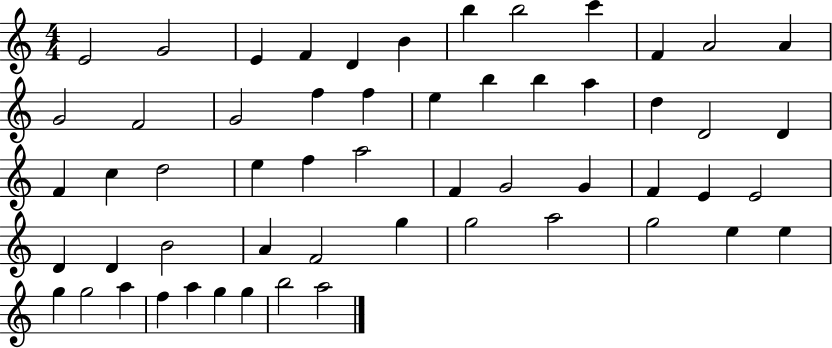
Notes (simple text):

E4/h G4/h E4/q F4/q D4/q B4/q B5/q B5/h C6/q F4/q A4/h A4/q G4/h F4/h G4/h F5/q F5/q E5/q B5/q B5/q A5/q D5/q D4/h D4/q F4/q C5/q D5/h E5/q F5/q A5/h F4/q G4/h G4/q F4/q E4/q E4/h D4/q D4/q B4/h A4/q F4/h G5/q G5/h A5/h G5/h E5/q E5/q G5/q G5/h A5/q F5/q A5/q G5/q G5/q B5/h A5/h